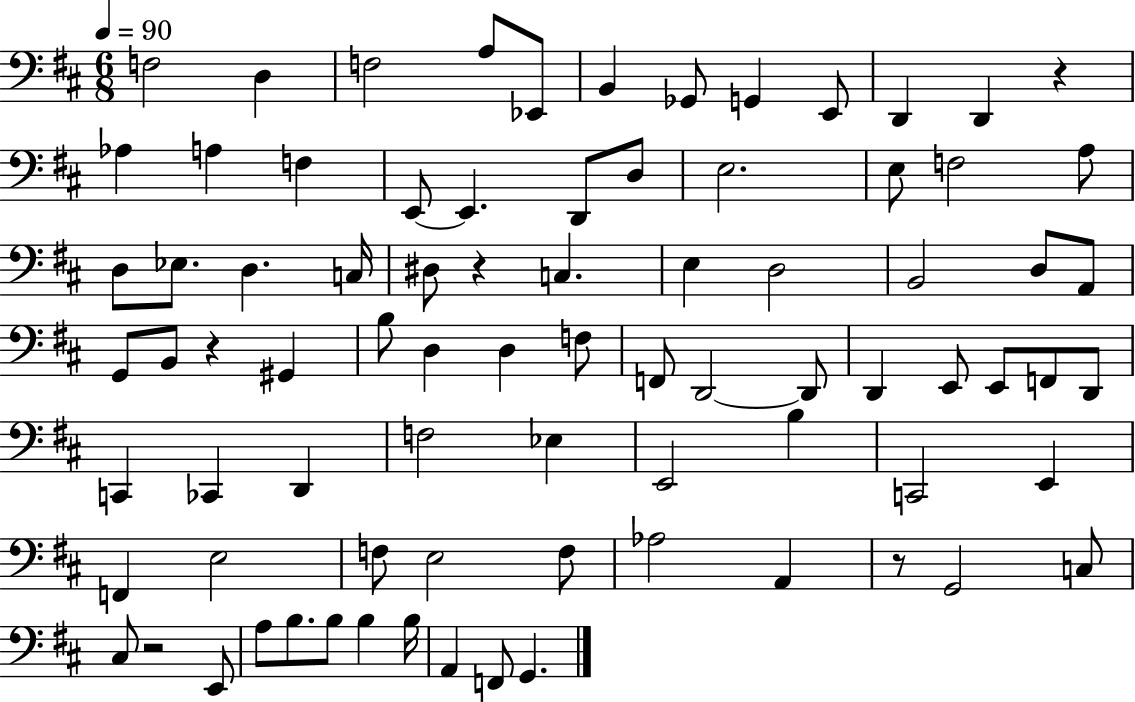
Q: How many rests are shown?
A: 5